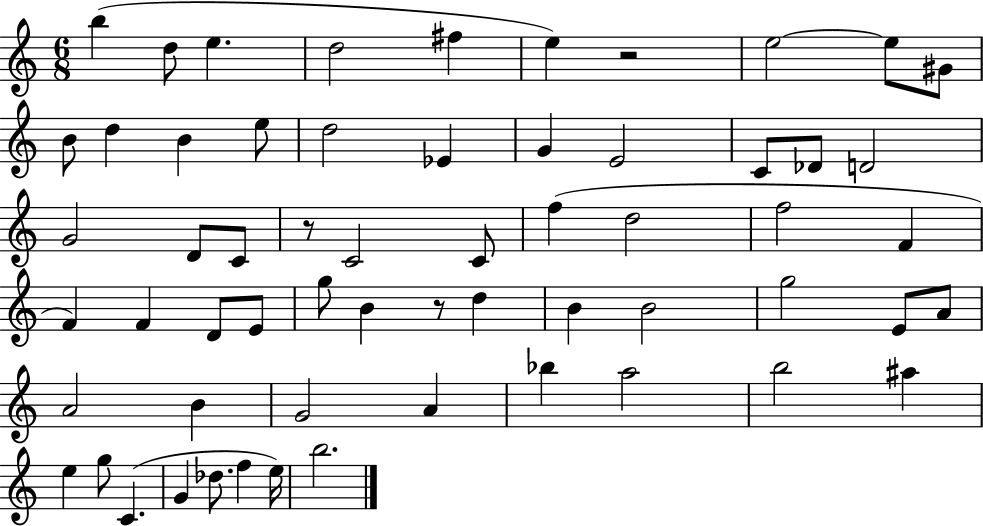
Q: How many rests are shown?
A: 3